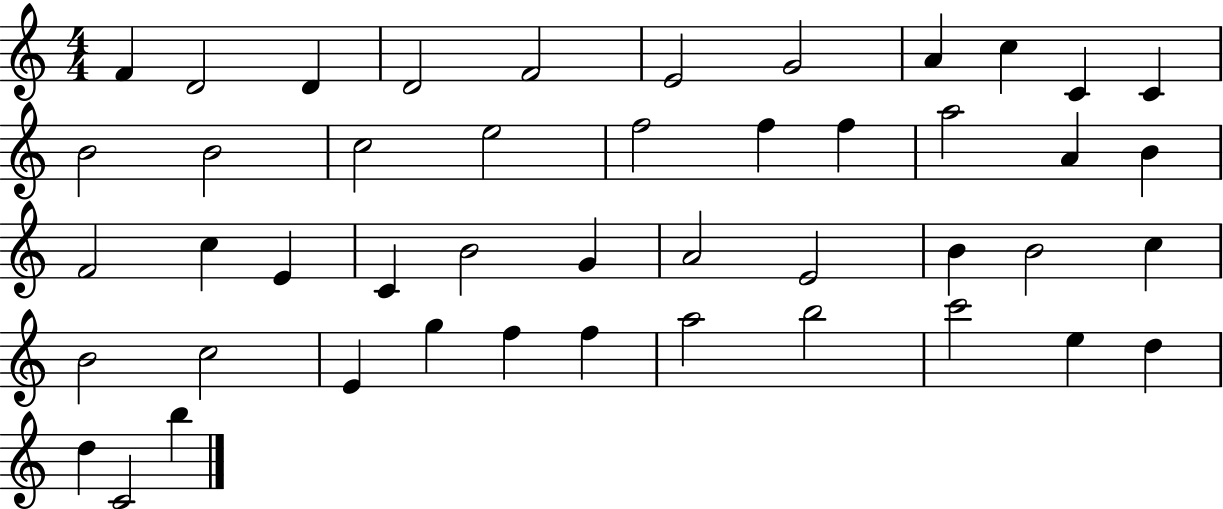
{
  \clef treble
  \numericTimeSignature
  \time 4/4
  \key c \major
  f'4 d'2 d'4 | d'2 f'2 | e'2 g'2 | a'4 c''4 c'4 c'4 | \break b'2 b'2 | c''2 e''2 | f''2 f''4 f''4 | a''2 a'4 b'4 | \break f'2 c''4 e'4 | c'4 b'2 g'4 | a'2 e'2 | b'4 b'2 c''4 | \break b'2 c''2 | e'4 g''4 f''4 f''4 | a''2 b''2 | c'''2 e''4 d''4 | \break d''4 c'2 b''4 | \bar "|."
}